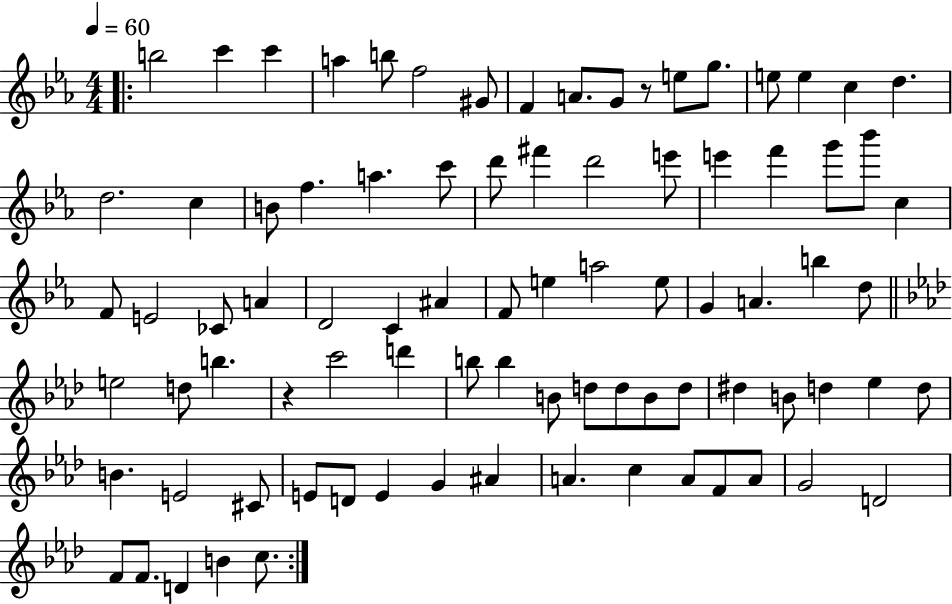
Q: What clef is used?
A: treble